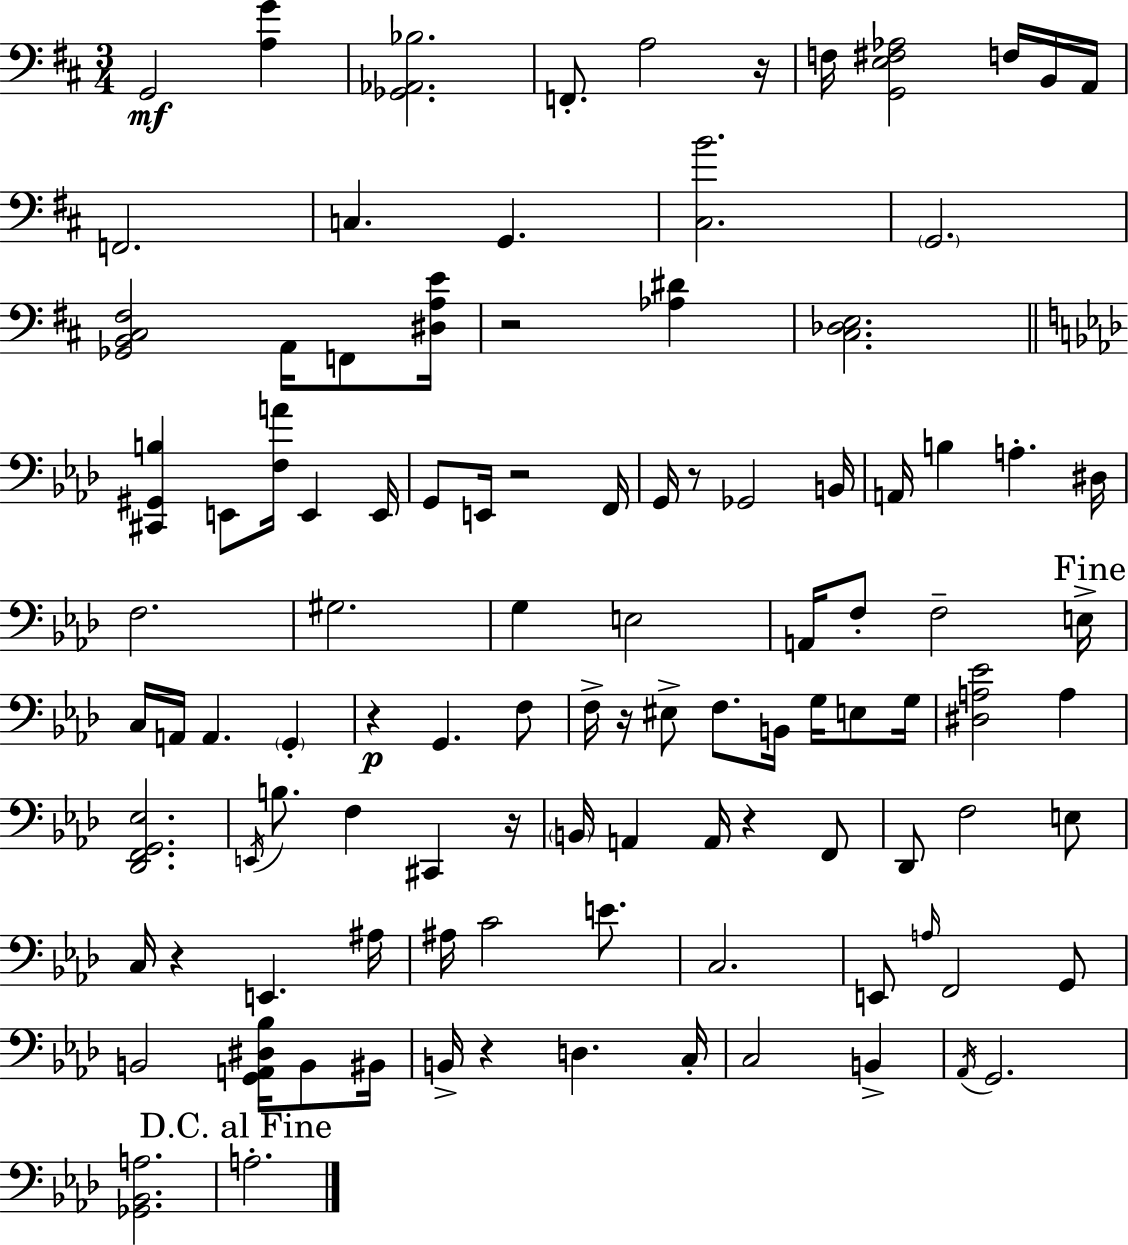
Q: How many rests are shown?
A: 10